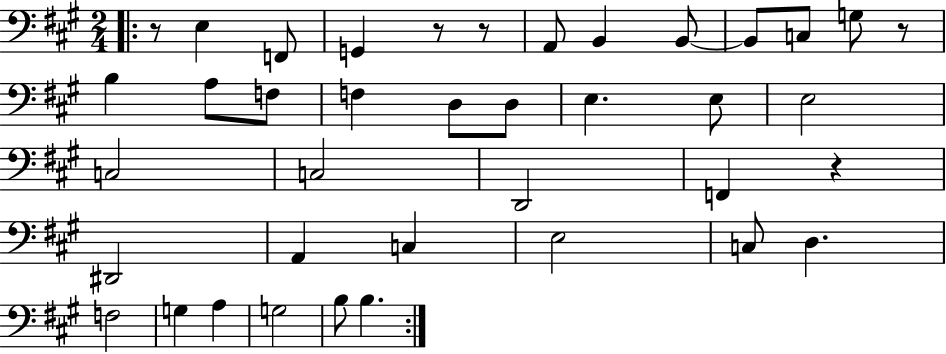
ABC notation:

X:1
T:
M:2/4
L:1/8
K:A clef=bass
|: z E,2 =F,, | =G,,2 z z | A,, B,,2 B,,- | B,, =C, =G, z |
B,2 A, =F, | =F,2 D, D, | E,3 E, | E,4 |
=C,4 | =C,4 | D,,4 | =F,,2 z2 |
^D,,4 | A,,2 =C,2 | E,4 | =C, D,3 |
=F,4 | =G,2 A,2 | =G,4 | B, B,3 :|